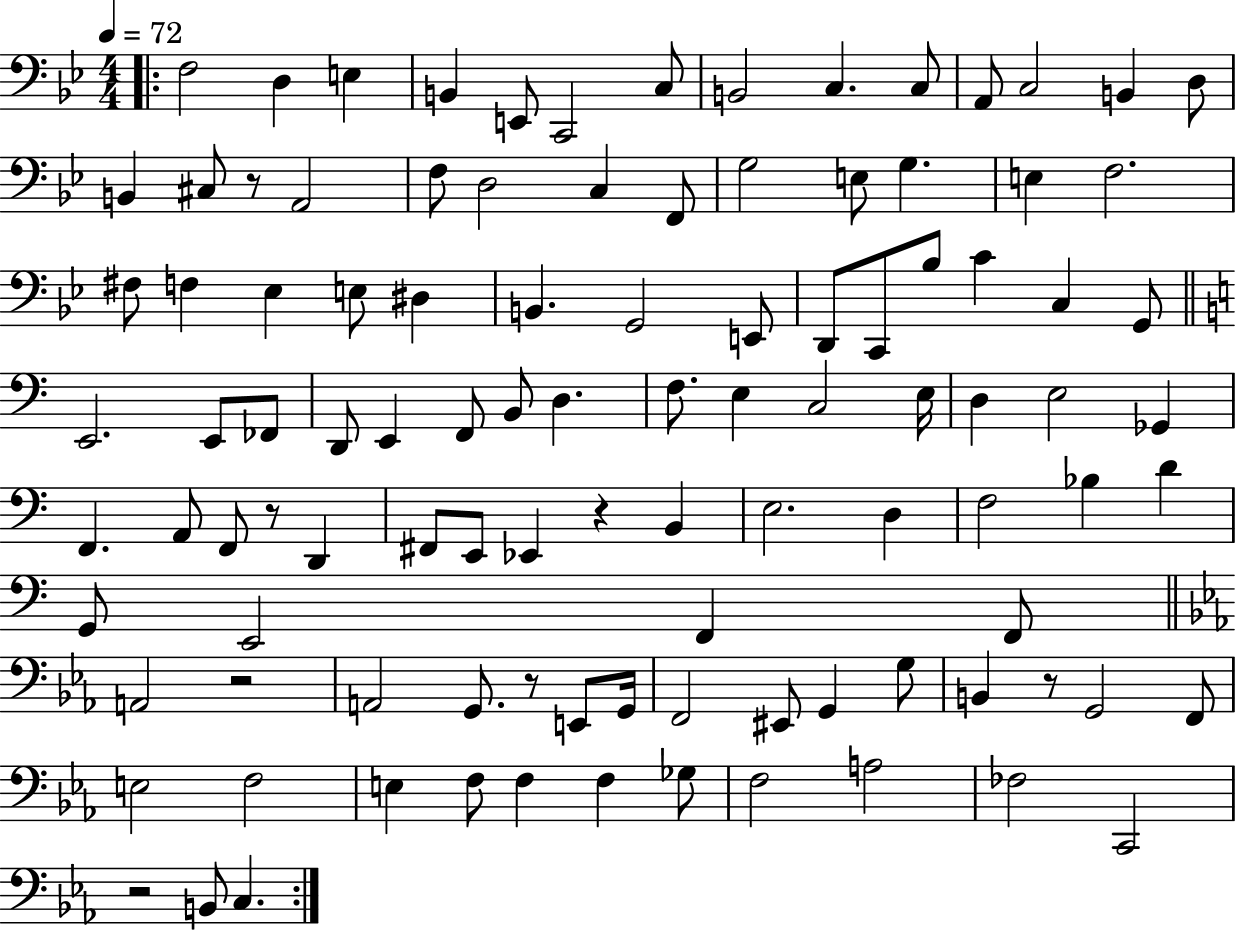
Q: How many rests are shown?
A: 7